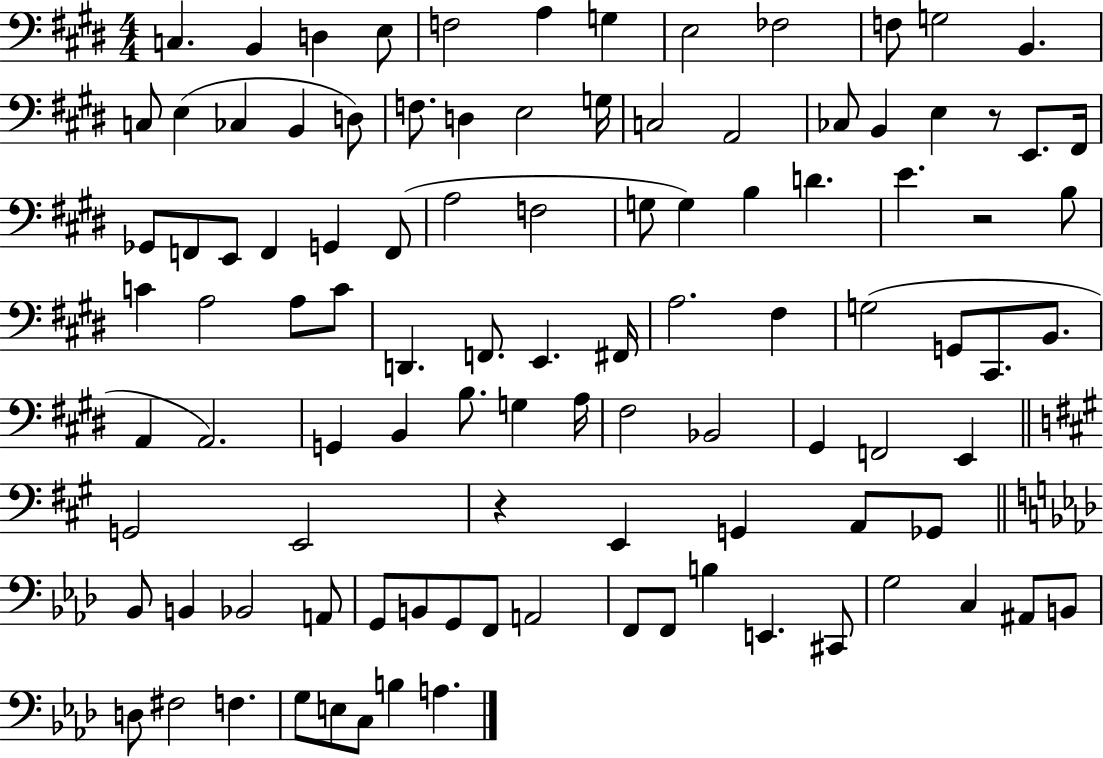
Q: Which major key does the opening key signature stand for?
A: E major